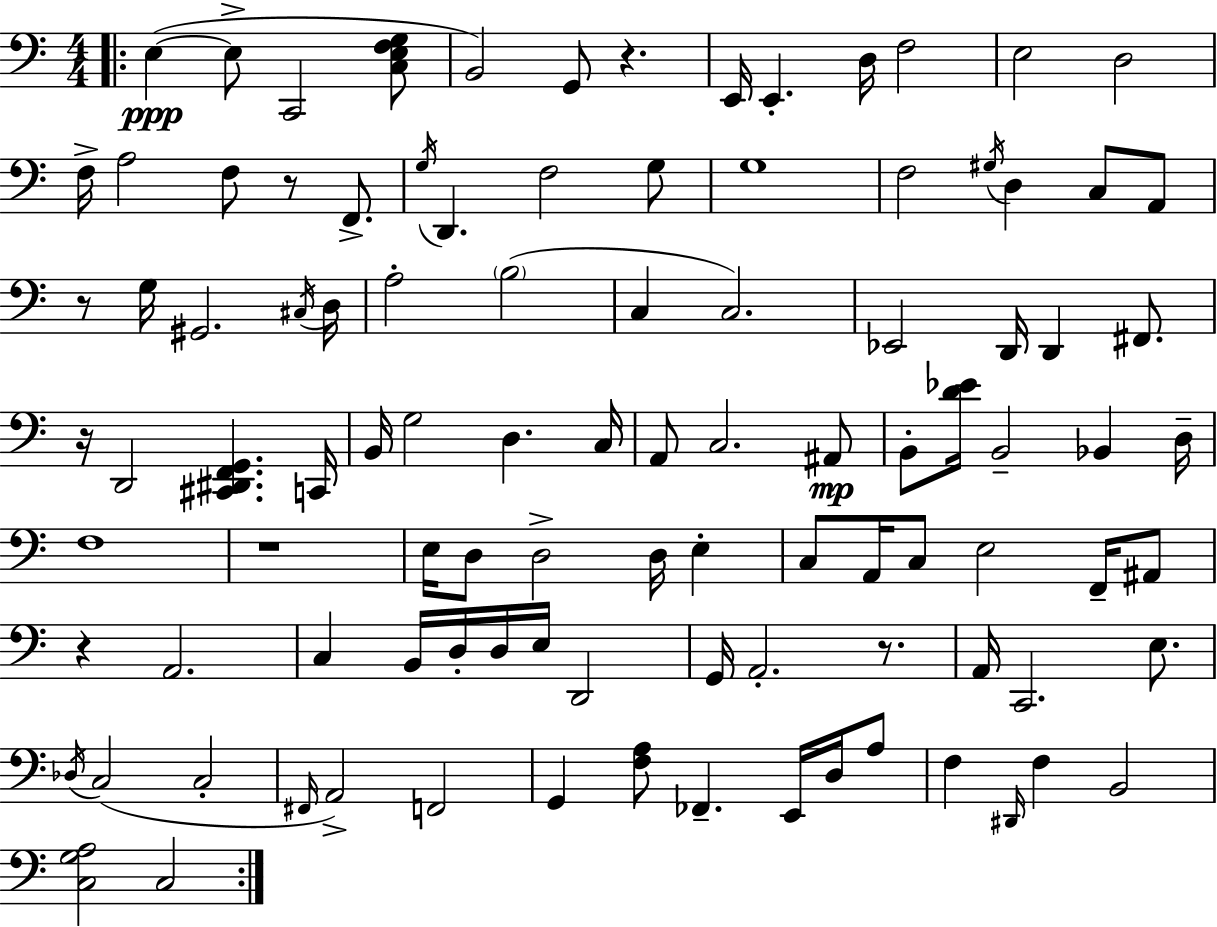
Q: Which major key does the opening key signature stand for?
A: C major